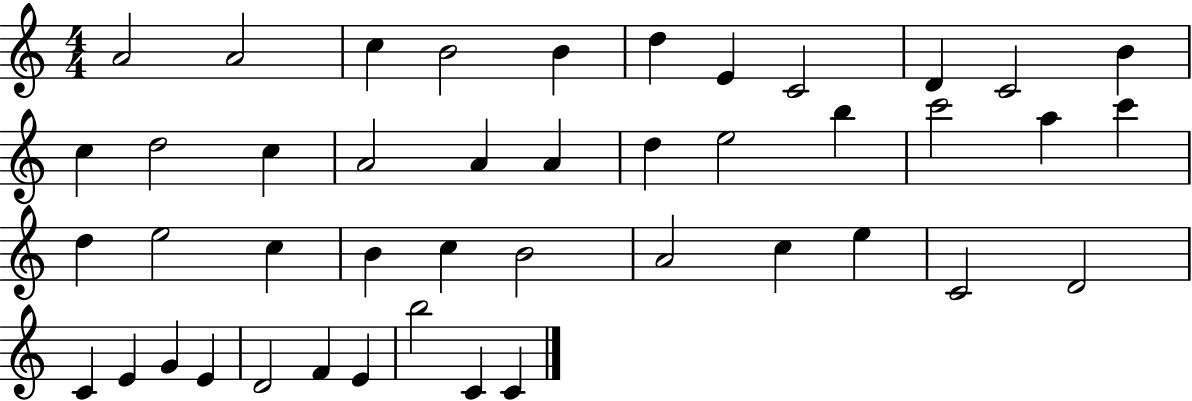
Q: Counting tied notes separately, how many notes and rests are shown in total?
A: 44